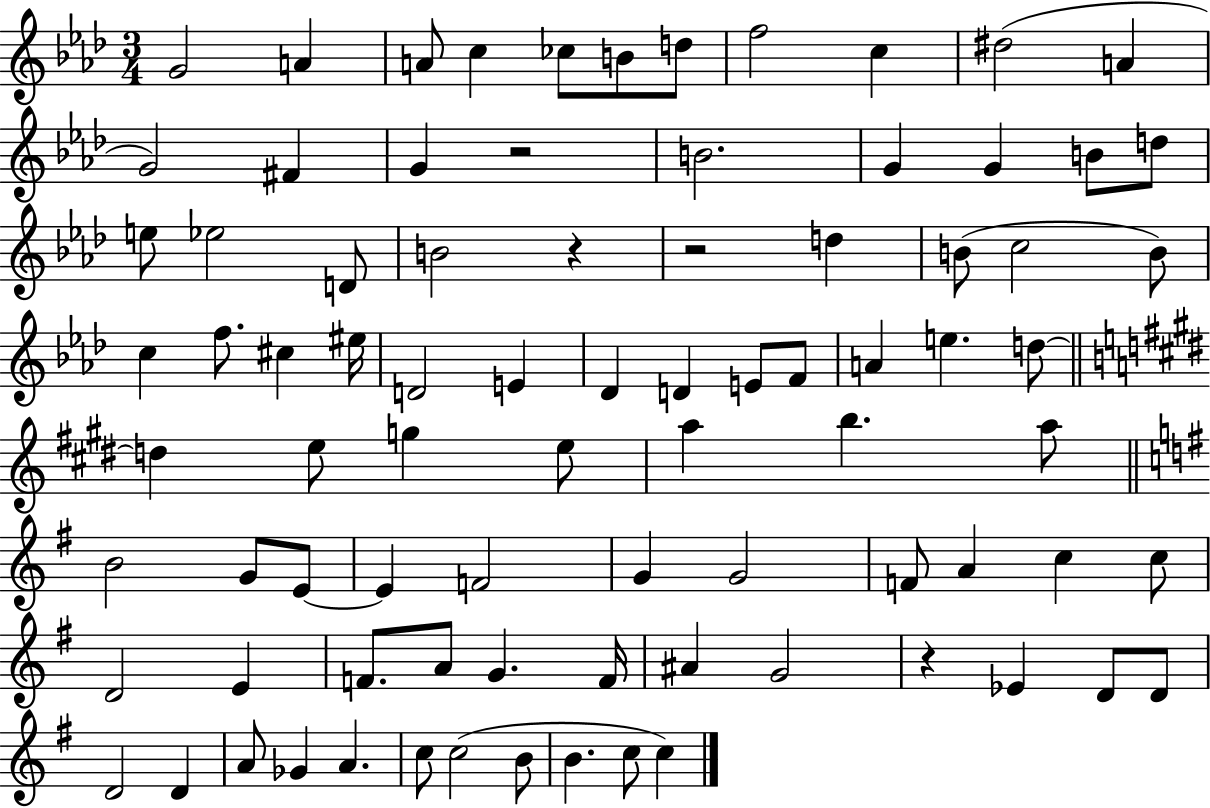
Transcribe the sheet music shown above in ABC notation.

X:1
T:
M:3/4
L:1/8
K:Ab
G4 =A2 | =A c2 _c =B =d | f4 c2 | (^d4 =A2 |
G4) ^F2 | G2 z4 | =B6 | G2 G2 =B =d |
=e _e4 =D | =B4 z2 | z4 =d2 | (=B c4 =B) |
c2 f3/2 ^c2 ^e/2 | =D4 =E2 | D2 =D2 =E F | =A2 =e3 =d- ||
K:E
=d2 e =g2 e | a2 b3 a ||
K:Em
B4 G E- | E2 =F4 | G2 G4 | =F A2 c2 c |
D4 E2 | =F3/2 A G3 =F/2 | ^A2 G4 | z2 _E2 D D |
D4 D2 | A _G2 A3 | c (c4 B | B3 c c2) |]